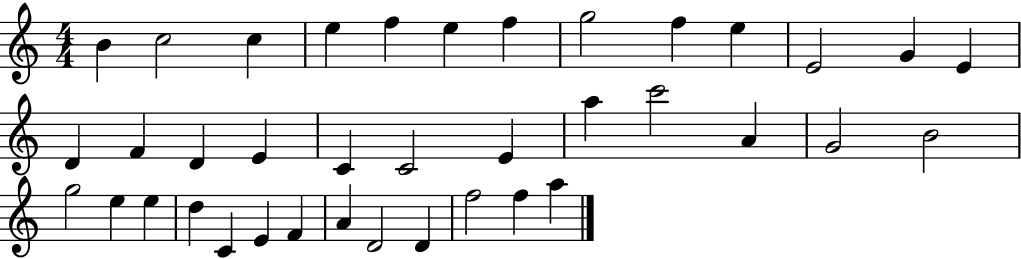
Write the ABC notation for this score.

X:1
T:
M:4/4
L:1/8
K:C
B2 c4 c2 | e2 f2 e2 f2 | g4 f2 e2 | E4 G2 E2 |
D2 F2 D2 E2 | C2 C4 E2 | a2 c'4 A2 | G4 B4 |
g4 e2 e2 | d2 C2 E2 F2 | A2 D4 D2 | f4 f2 a2 |]